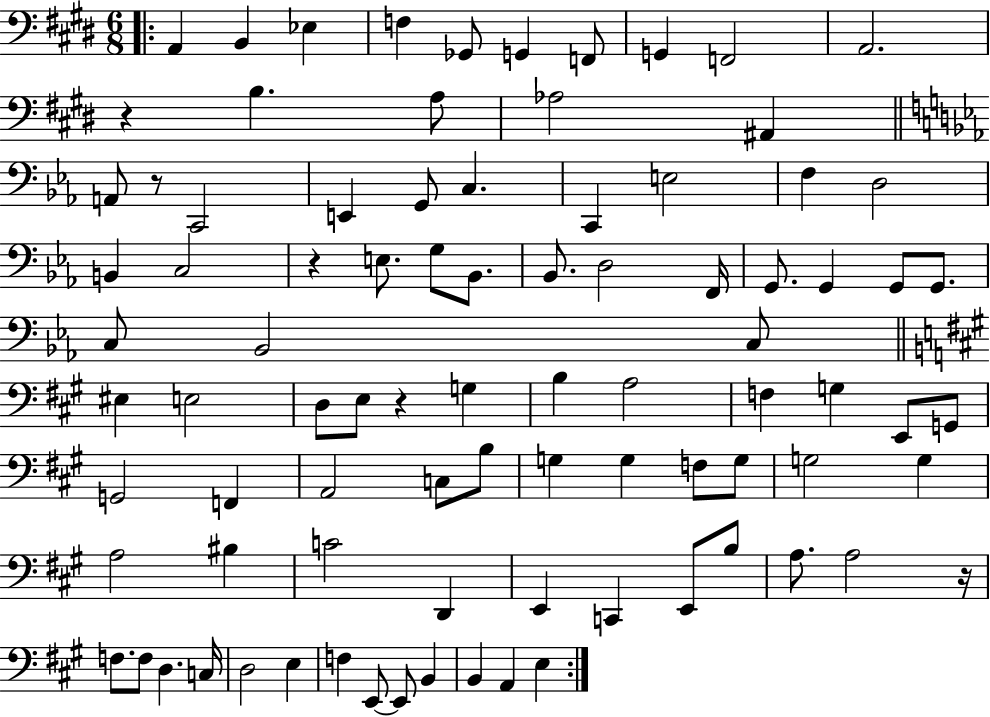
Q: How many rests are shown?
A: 5